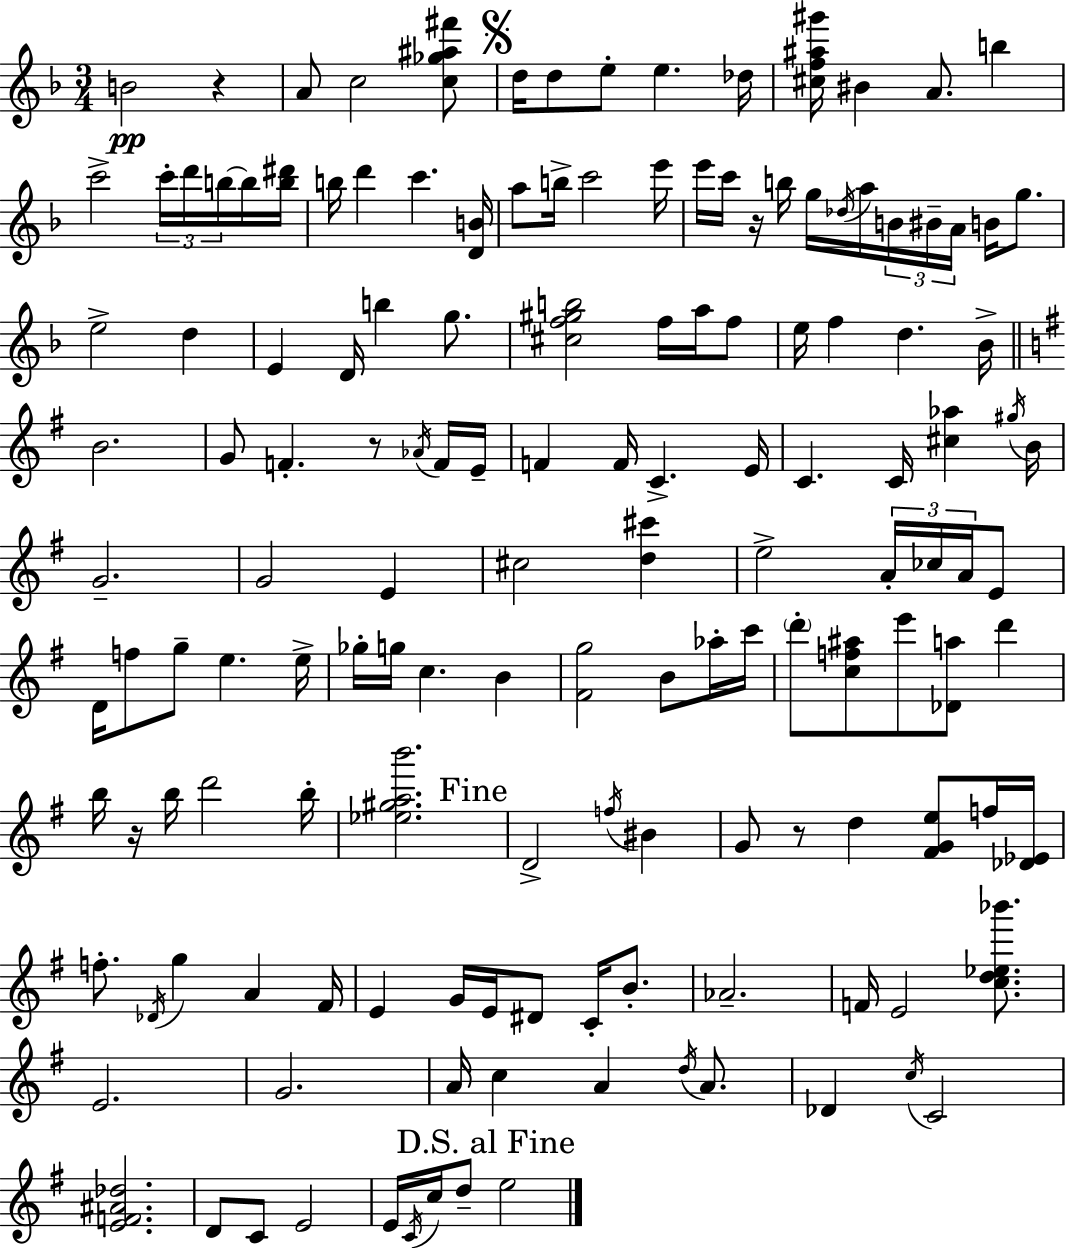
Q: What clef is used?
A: treble